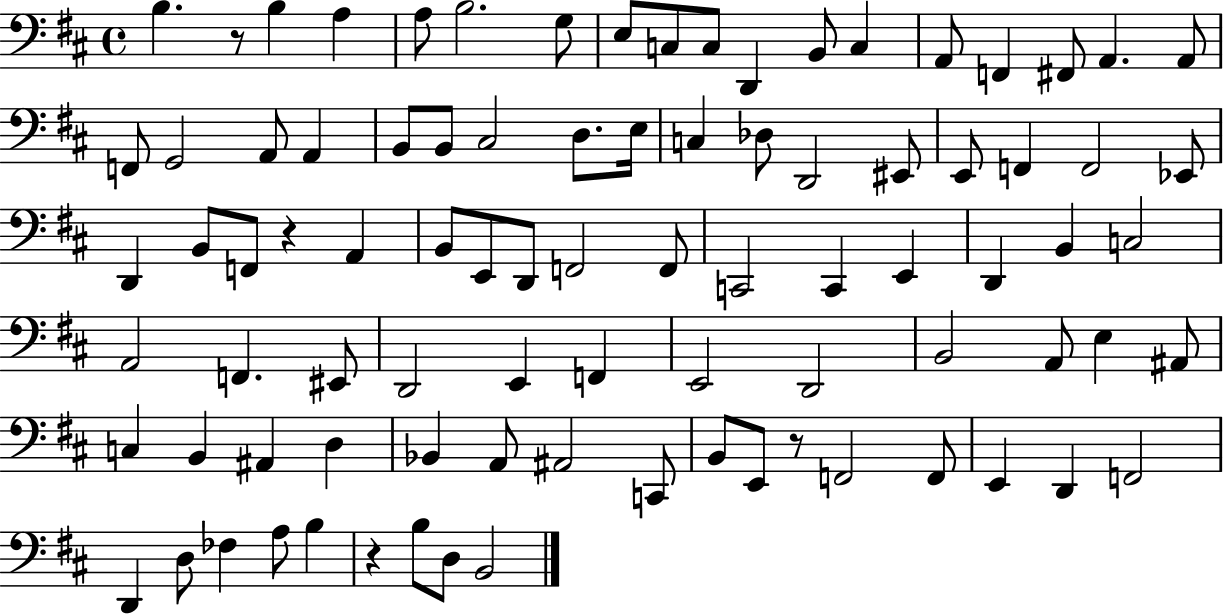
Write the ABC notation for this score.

X:1
T:
M:C
L:1/8
K:D clef=bass
B,3 z B,2 A,2 | A, B,6 G, | E, =C, =C, D,,2 B,, =C,2 | A,, =F,,2 ^F,, A,,3 A,, |
=F,, G,,4 A,, A,,2 | B,, B,, C,4 D,3/2 E,/2 | =C,2 _D, =D,,4 ^E,, | E,, =F,,2 =F,,4 _E,, |
D,,2 B,, =F,, z2 A,,2 | B,, E,, D,, =F,,4 =F,, | =C,,4 =C,,2 E,,2 | D,,2 B,,2 =C,4 |
A,,4 =F,,3 ^E,, | D,,4 E,,2 =F,,2 | E,,4 D,,4 | B,,4 A,, E,2 ^A,, |
=C,2 B,,2 ^A,,2 D,2 | _B,,2 A,, ^A,,4 =C,, | B,, E,, z =F,,4 =F,, | E,,2 D,,2 =F,,4 |
D,,2 D, _F,2 A, B,2 | z2 B, D, B,,4 |]